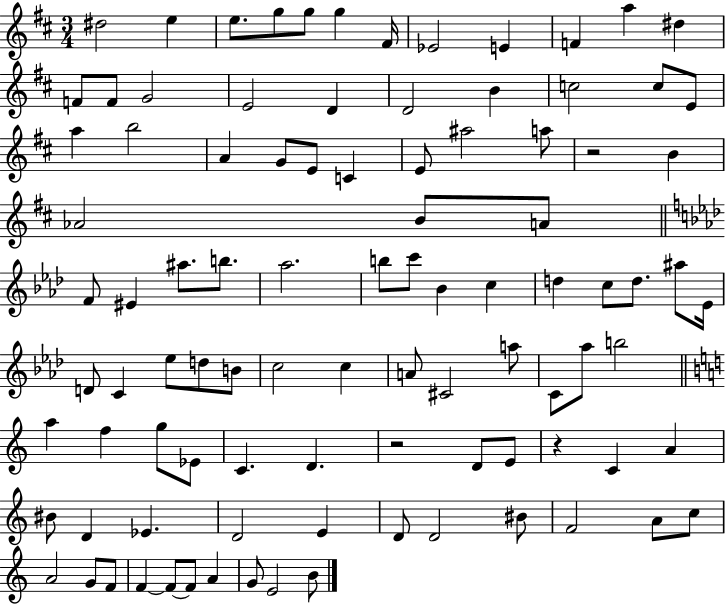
{
  \clef treble
  \numericTimeSignature
  \time 3/4
  \key d \major
  dis''2 e''4 | e''8. g''8 g''8 g''4 fis'16 | ees'2 e'4 | f'4 a''4 dis''4 | \break f'8 f'8 g'2 | e'2 d'4 | d'2 b'4 | c''2 c''8 e'8 | \break a''4 b''2 | a'4 g'8 e'8 c'4 | e'8 ais''2 a''8 | r2 b'4 | \break aes'2 b'8 a'8 | \bar "||" \break \key aes \major f'8 eis'4 ais''8. b''8. | aes''2. | b''8 c'''8 bes'4 c''4 | d''4 c''8 d''8. ais''8 ees'16 | \break d'8 c'4 ees''8 d''8 b'8 | c''2 c''4 | a'8 cis'2 a''8 | c'8 aes''8 b''2 | \break \bar "||" \break \key c \major a''4 f''4 g''8 ees'8 | c'4. d'4. | r2 d'8 e'8 | r4 c'4 a'4 | \break bis'8 d'4 ees'4. | d'2 e'4 | d'8 d'2 bis'8 | f'2 a'8 c''8 | \break a'2 g'8 f'8 | f'4~ f'8~ f'8 a'4 | g'8 e'2 b'8 | \bar "|."
}